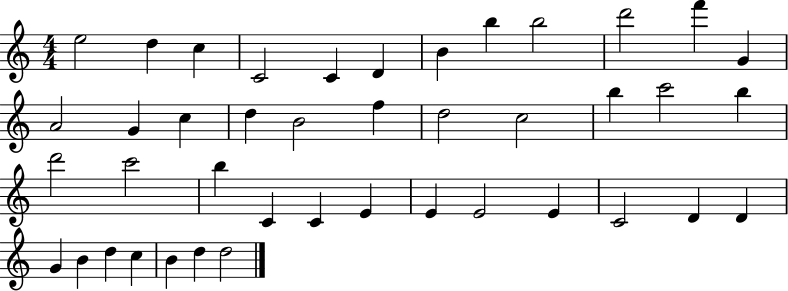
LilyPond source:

{
  \clef treble
  \numericTimeSignature
  \time 4/4
  \key c \major
  e''2 d''4 c''4 | c'2 c'4 d'4 | b'4 b''4 b''2 | d'''2 f'''4 g'4 | \break a'2 g'4 c''4 | d''4 b'2 f''4 | d''2 c''2 | b''4 c'''2 b''4 | \break d'''2 c'''2 | b''4 c'4 c'4 e'4 | e'4 e'2 e'4 | c'2 d'4 d'4 | \break g'4 b'4 d''4 c''4 | b'4 d''4 d''2 | \bar "|."
}